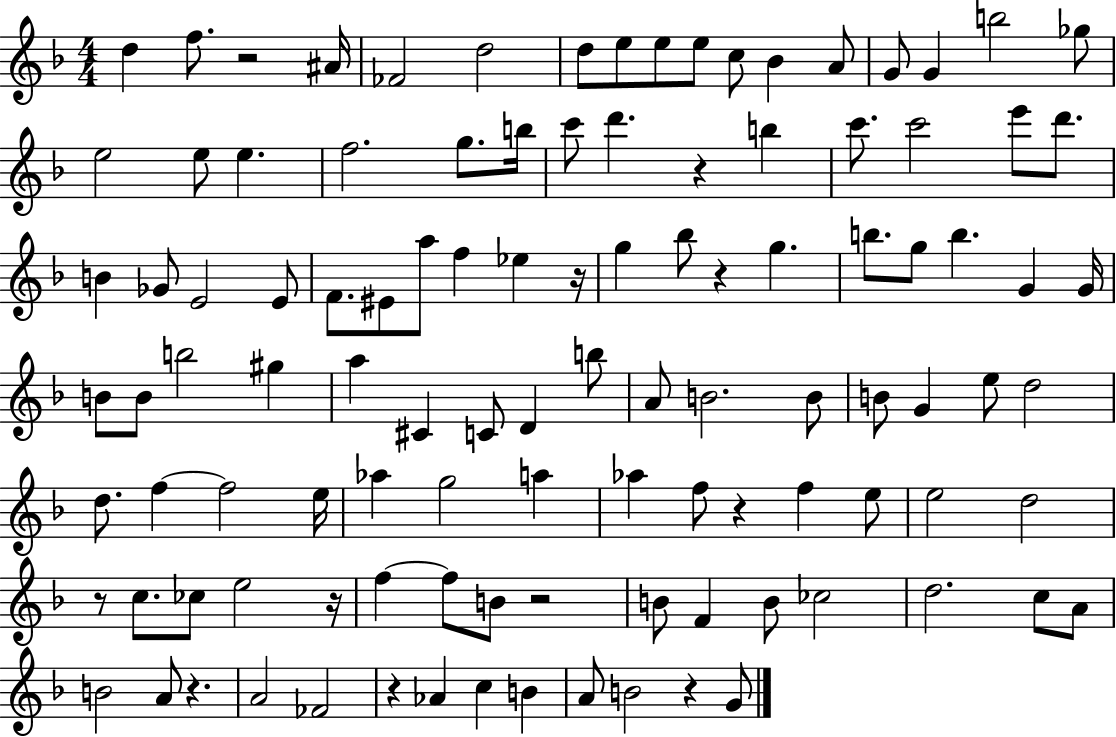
{
  \clef treble
  \numericTimeSignature
  \time 4/4
  \key f \major
  d''4 f''8. r2 ais'16 | fes'2 d''2 | d''8 e''8 e''8 e''8 c''8 bes'4 a'8 | g'8 g'4 b''2 ges''8 | \break e''2 e''8 e''4. | f''2. g''8. b''16 | c'''8 d'''4. r4 b''4 | c'''8. c'''2 e'''8 d'''8. | \break b'4 ges'8 e'2 e'8 | f'8. eis'8 a''8 f''4 ees''4 r16 | g''4 bes''8 r4 g''4. | b''8. g''8 b''4. g'4 g'16 | \break b'8 b'8 b''2 gis''4 | a''4 cis'4 c'8 d'4 b''8 | a'8 b'2. b'8 | b'8 g'4 e''8 d''2 | \break d''8. f''4~ f''2 e''16 | aes''4 g''2 a''4 | aes''4 f''8 r4 f''4 e''8 | e''2 d''2 | \break r8 c''8. ces''8 e''2 r16 | f''4~ f''8 b'8 r2 | b'8 f'4 b'8 ces''2 | d''2. c''8 a'8 | \break b'2 a'8 r4. | a'2 fes'2 | r4 aes'4 c''4 b'4 | a'8 b'2 r4 g'8 | \break \bar "|."
}